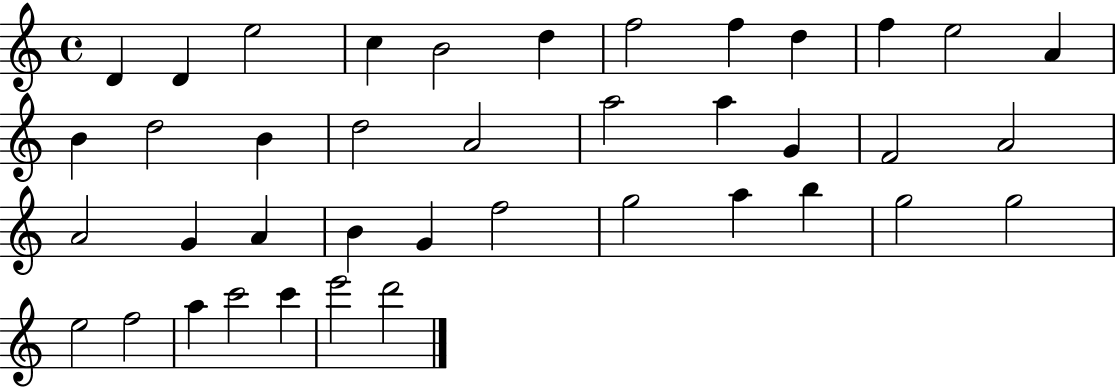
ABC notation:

X:1
T:
M:C
L:1/8
K:C
D2 D2 e4 | c2 B4 d2 | f4 f2 d2 | f2 e4 A2 |
B2 d4 B2 | d4 A4 | a4 a2 G2 | F4 A4 |
A4 G2 A2 | B2 G2 f4 | g4 a2 b2 | g4 g4 |
e4 f4 | a2 c'4 c'2 | e'4 d'4 |]